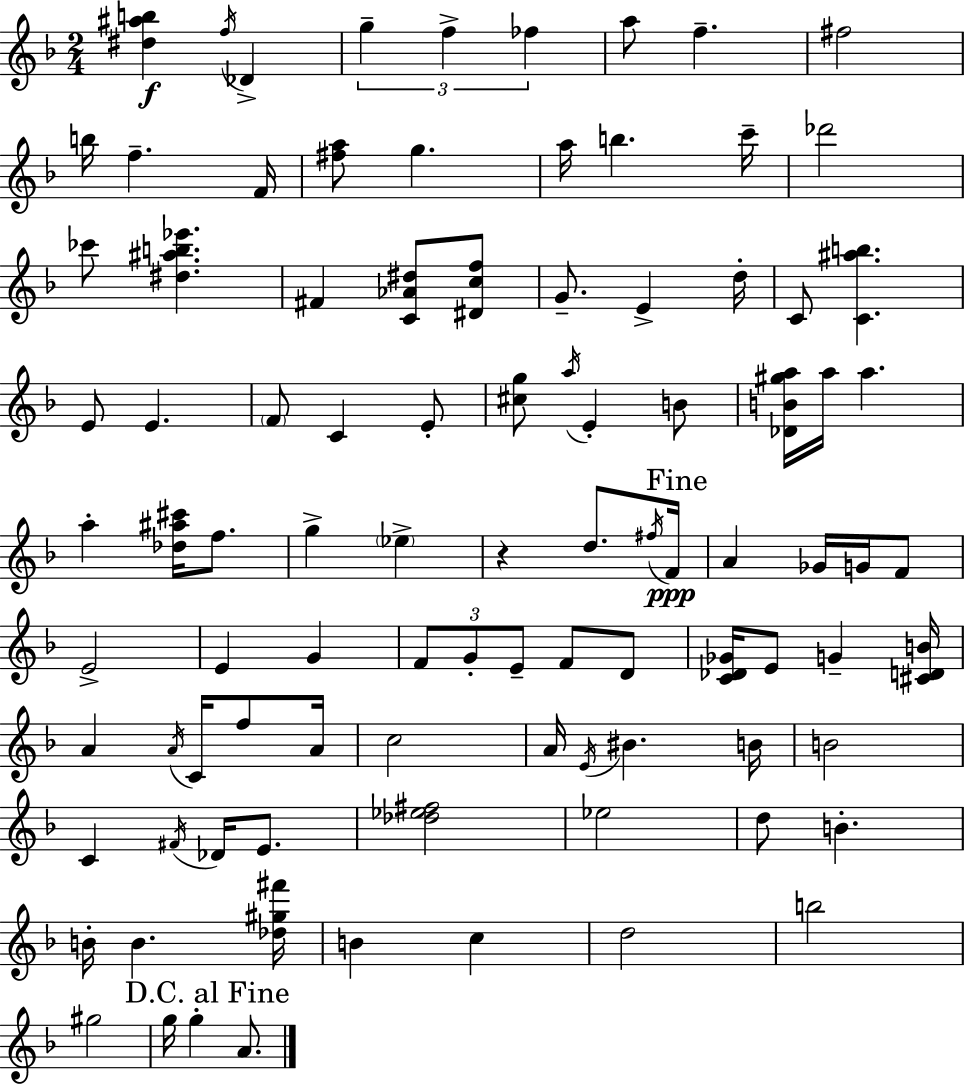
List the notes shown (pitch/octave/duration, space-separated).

[D#5,A#5,B5]/q {F5/s} Db4/q 3(G5/q F5/q Fb5/q) A5/e F5/q. F#5/h B5/s F5/q. F4/s [F#5,A5]/e G5/q. A5/s B5/q. C6/s Db6/h Cb6/e [D#5,A#5,B5,Eb6]/q. F#4/q [C4,Ab4,D#5]/e [D#4,C5,F5]/e G4/e. E4/q D5/s C4/e [C4,A#5,B5]/q. E4/e E4/q. F4/e C4/q E4/e [C#5,G5]/e {A5/s} E4/q B4/e [Db4,B4,G#5,A5]/s A5/s A5/q. A5/q [Db5,A#5,C#6]/s F5/e. G5/q Eb5/q R/q D5/e. {F#5/s} F4/s A4/q Gb4/s G4/s F4/e E4/h E4/q G4/q 3(F4/e G4/e E4/e) F4/e D4/e [C4,Db4,Gb4]/s E4/e G4/q [C#4,D4,B4]/s A4/q {A4/s} C4/s F5/e A4/s C5/h A4/s {E4/s} B#4/q. B4/s B4/h C4/q {F#4/s} Db4/s E4/e. [Db5,Eb5,F#5]/h Eb5/h D5/e B4/q. B4/s B4/q. [Db5,G#5,F#6]/s B4/q C5/q D5/h B5/h G#5/h G5/s G5/q A4/e.